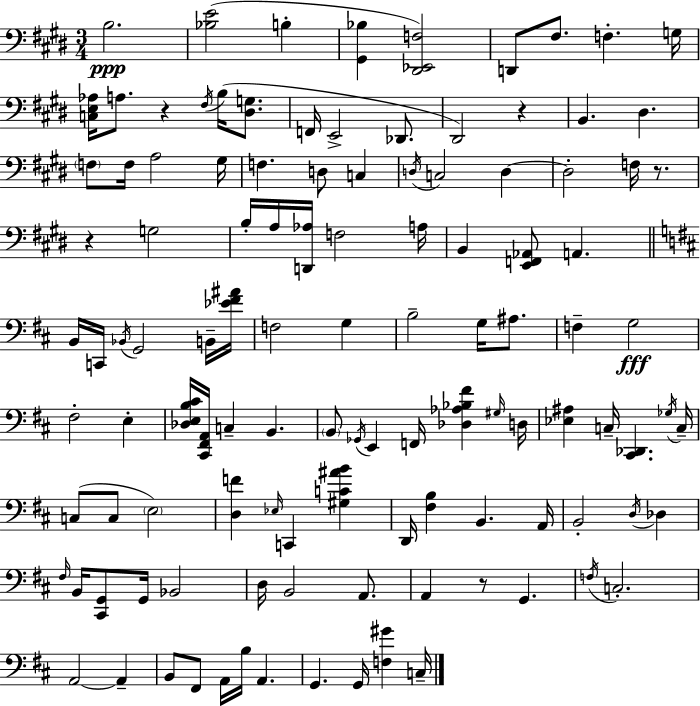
B3/h. [Bb3,E4]/h B3/q [G#2,Bb3]/q [D#2,Eb2,F3]/h D2/e F#3/e. F3/q. G3/s [C3,E3,Ab3]/s A3/e. R/q {F#3/s} B3/s [D#3,G3]/e. F2/s E2/h Db2/e. D#2/h R/q B2/q. D#3/q. F3/e F3/s A3/h G#3/s F3/q. D3/e C3/q {D3/s} C3/h D3/q D3/h F3/s R/e. R/q G3/h B3/s A3/s [D2,Ab3]/s F3/h A3/s B2/q [E2,F2,Ab2]/e A2/q. B2/s C2/s {Bb2/s} G2/h B2/s [Eb4,F#4,A#4]/s F3/h G3/q B3/h G3/s A#3/e. F3/q G3/h F#3/h E3/q [Db3,E3,B3,C#4]/s [C#2,F#2,A2]/s C3/q B2/q. B2/e {Gb2/s} E2/q F2/s [Db3,Ab3,Bb3,F#4]/q {G#3/s} D3/s [Eb3,A#3]/q C3/s [C#2,Db2]/q. {Gb3/s} C3/s C3/e C3/e E3/h [D3,F4]/q {Eb3/s} C2/q [G#3,C4,A#4,B4]/q D2/s [F#3,B3]/q B2/q. A2/s B2/h {D3/s} Db3/q {F#3/s} B2/s [C#2,G2]/e G2/s Bb2/h D3/s B2/h A2/e. A2/q R/e G2/q. {F3/s} C3/h. A2/h A2/q B2/e F#2/e A2/s B3/s A2/q. G2/q. G2/s [F3,G#4]/q C3/s